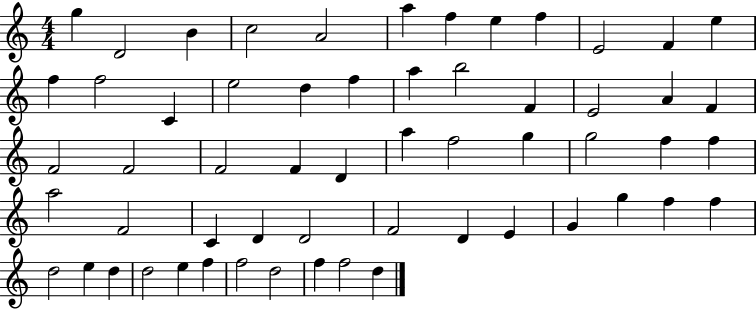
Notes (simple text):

G5/q D4/h B4/q C5/h A4/h A5/q F5/q E5/q F5/q E4/h F4/q E5/q F5/q F5/h C4/q E5/h D5/q F5/q A5/q B5/h F4/q E4/h A4/q F4/q F4/h F4/h F4/h F4/q D4/q A5/q F5/h G5/q G5/h F5/q F5/q A5/h F4/h C4/q D4/q D4/h F4/h D4/q E4/q G4/q G5/q F5/q F5/q D5/h E5/q D5/q D5/h E5/q F5/q F5/h D5/h F5/q F5/h D5/q